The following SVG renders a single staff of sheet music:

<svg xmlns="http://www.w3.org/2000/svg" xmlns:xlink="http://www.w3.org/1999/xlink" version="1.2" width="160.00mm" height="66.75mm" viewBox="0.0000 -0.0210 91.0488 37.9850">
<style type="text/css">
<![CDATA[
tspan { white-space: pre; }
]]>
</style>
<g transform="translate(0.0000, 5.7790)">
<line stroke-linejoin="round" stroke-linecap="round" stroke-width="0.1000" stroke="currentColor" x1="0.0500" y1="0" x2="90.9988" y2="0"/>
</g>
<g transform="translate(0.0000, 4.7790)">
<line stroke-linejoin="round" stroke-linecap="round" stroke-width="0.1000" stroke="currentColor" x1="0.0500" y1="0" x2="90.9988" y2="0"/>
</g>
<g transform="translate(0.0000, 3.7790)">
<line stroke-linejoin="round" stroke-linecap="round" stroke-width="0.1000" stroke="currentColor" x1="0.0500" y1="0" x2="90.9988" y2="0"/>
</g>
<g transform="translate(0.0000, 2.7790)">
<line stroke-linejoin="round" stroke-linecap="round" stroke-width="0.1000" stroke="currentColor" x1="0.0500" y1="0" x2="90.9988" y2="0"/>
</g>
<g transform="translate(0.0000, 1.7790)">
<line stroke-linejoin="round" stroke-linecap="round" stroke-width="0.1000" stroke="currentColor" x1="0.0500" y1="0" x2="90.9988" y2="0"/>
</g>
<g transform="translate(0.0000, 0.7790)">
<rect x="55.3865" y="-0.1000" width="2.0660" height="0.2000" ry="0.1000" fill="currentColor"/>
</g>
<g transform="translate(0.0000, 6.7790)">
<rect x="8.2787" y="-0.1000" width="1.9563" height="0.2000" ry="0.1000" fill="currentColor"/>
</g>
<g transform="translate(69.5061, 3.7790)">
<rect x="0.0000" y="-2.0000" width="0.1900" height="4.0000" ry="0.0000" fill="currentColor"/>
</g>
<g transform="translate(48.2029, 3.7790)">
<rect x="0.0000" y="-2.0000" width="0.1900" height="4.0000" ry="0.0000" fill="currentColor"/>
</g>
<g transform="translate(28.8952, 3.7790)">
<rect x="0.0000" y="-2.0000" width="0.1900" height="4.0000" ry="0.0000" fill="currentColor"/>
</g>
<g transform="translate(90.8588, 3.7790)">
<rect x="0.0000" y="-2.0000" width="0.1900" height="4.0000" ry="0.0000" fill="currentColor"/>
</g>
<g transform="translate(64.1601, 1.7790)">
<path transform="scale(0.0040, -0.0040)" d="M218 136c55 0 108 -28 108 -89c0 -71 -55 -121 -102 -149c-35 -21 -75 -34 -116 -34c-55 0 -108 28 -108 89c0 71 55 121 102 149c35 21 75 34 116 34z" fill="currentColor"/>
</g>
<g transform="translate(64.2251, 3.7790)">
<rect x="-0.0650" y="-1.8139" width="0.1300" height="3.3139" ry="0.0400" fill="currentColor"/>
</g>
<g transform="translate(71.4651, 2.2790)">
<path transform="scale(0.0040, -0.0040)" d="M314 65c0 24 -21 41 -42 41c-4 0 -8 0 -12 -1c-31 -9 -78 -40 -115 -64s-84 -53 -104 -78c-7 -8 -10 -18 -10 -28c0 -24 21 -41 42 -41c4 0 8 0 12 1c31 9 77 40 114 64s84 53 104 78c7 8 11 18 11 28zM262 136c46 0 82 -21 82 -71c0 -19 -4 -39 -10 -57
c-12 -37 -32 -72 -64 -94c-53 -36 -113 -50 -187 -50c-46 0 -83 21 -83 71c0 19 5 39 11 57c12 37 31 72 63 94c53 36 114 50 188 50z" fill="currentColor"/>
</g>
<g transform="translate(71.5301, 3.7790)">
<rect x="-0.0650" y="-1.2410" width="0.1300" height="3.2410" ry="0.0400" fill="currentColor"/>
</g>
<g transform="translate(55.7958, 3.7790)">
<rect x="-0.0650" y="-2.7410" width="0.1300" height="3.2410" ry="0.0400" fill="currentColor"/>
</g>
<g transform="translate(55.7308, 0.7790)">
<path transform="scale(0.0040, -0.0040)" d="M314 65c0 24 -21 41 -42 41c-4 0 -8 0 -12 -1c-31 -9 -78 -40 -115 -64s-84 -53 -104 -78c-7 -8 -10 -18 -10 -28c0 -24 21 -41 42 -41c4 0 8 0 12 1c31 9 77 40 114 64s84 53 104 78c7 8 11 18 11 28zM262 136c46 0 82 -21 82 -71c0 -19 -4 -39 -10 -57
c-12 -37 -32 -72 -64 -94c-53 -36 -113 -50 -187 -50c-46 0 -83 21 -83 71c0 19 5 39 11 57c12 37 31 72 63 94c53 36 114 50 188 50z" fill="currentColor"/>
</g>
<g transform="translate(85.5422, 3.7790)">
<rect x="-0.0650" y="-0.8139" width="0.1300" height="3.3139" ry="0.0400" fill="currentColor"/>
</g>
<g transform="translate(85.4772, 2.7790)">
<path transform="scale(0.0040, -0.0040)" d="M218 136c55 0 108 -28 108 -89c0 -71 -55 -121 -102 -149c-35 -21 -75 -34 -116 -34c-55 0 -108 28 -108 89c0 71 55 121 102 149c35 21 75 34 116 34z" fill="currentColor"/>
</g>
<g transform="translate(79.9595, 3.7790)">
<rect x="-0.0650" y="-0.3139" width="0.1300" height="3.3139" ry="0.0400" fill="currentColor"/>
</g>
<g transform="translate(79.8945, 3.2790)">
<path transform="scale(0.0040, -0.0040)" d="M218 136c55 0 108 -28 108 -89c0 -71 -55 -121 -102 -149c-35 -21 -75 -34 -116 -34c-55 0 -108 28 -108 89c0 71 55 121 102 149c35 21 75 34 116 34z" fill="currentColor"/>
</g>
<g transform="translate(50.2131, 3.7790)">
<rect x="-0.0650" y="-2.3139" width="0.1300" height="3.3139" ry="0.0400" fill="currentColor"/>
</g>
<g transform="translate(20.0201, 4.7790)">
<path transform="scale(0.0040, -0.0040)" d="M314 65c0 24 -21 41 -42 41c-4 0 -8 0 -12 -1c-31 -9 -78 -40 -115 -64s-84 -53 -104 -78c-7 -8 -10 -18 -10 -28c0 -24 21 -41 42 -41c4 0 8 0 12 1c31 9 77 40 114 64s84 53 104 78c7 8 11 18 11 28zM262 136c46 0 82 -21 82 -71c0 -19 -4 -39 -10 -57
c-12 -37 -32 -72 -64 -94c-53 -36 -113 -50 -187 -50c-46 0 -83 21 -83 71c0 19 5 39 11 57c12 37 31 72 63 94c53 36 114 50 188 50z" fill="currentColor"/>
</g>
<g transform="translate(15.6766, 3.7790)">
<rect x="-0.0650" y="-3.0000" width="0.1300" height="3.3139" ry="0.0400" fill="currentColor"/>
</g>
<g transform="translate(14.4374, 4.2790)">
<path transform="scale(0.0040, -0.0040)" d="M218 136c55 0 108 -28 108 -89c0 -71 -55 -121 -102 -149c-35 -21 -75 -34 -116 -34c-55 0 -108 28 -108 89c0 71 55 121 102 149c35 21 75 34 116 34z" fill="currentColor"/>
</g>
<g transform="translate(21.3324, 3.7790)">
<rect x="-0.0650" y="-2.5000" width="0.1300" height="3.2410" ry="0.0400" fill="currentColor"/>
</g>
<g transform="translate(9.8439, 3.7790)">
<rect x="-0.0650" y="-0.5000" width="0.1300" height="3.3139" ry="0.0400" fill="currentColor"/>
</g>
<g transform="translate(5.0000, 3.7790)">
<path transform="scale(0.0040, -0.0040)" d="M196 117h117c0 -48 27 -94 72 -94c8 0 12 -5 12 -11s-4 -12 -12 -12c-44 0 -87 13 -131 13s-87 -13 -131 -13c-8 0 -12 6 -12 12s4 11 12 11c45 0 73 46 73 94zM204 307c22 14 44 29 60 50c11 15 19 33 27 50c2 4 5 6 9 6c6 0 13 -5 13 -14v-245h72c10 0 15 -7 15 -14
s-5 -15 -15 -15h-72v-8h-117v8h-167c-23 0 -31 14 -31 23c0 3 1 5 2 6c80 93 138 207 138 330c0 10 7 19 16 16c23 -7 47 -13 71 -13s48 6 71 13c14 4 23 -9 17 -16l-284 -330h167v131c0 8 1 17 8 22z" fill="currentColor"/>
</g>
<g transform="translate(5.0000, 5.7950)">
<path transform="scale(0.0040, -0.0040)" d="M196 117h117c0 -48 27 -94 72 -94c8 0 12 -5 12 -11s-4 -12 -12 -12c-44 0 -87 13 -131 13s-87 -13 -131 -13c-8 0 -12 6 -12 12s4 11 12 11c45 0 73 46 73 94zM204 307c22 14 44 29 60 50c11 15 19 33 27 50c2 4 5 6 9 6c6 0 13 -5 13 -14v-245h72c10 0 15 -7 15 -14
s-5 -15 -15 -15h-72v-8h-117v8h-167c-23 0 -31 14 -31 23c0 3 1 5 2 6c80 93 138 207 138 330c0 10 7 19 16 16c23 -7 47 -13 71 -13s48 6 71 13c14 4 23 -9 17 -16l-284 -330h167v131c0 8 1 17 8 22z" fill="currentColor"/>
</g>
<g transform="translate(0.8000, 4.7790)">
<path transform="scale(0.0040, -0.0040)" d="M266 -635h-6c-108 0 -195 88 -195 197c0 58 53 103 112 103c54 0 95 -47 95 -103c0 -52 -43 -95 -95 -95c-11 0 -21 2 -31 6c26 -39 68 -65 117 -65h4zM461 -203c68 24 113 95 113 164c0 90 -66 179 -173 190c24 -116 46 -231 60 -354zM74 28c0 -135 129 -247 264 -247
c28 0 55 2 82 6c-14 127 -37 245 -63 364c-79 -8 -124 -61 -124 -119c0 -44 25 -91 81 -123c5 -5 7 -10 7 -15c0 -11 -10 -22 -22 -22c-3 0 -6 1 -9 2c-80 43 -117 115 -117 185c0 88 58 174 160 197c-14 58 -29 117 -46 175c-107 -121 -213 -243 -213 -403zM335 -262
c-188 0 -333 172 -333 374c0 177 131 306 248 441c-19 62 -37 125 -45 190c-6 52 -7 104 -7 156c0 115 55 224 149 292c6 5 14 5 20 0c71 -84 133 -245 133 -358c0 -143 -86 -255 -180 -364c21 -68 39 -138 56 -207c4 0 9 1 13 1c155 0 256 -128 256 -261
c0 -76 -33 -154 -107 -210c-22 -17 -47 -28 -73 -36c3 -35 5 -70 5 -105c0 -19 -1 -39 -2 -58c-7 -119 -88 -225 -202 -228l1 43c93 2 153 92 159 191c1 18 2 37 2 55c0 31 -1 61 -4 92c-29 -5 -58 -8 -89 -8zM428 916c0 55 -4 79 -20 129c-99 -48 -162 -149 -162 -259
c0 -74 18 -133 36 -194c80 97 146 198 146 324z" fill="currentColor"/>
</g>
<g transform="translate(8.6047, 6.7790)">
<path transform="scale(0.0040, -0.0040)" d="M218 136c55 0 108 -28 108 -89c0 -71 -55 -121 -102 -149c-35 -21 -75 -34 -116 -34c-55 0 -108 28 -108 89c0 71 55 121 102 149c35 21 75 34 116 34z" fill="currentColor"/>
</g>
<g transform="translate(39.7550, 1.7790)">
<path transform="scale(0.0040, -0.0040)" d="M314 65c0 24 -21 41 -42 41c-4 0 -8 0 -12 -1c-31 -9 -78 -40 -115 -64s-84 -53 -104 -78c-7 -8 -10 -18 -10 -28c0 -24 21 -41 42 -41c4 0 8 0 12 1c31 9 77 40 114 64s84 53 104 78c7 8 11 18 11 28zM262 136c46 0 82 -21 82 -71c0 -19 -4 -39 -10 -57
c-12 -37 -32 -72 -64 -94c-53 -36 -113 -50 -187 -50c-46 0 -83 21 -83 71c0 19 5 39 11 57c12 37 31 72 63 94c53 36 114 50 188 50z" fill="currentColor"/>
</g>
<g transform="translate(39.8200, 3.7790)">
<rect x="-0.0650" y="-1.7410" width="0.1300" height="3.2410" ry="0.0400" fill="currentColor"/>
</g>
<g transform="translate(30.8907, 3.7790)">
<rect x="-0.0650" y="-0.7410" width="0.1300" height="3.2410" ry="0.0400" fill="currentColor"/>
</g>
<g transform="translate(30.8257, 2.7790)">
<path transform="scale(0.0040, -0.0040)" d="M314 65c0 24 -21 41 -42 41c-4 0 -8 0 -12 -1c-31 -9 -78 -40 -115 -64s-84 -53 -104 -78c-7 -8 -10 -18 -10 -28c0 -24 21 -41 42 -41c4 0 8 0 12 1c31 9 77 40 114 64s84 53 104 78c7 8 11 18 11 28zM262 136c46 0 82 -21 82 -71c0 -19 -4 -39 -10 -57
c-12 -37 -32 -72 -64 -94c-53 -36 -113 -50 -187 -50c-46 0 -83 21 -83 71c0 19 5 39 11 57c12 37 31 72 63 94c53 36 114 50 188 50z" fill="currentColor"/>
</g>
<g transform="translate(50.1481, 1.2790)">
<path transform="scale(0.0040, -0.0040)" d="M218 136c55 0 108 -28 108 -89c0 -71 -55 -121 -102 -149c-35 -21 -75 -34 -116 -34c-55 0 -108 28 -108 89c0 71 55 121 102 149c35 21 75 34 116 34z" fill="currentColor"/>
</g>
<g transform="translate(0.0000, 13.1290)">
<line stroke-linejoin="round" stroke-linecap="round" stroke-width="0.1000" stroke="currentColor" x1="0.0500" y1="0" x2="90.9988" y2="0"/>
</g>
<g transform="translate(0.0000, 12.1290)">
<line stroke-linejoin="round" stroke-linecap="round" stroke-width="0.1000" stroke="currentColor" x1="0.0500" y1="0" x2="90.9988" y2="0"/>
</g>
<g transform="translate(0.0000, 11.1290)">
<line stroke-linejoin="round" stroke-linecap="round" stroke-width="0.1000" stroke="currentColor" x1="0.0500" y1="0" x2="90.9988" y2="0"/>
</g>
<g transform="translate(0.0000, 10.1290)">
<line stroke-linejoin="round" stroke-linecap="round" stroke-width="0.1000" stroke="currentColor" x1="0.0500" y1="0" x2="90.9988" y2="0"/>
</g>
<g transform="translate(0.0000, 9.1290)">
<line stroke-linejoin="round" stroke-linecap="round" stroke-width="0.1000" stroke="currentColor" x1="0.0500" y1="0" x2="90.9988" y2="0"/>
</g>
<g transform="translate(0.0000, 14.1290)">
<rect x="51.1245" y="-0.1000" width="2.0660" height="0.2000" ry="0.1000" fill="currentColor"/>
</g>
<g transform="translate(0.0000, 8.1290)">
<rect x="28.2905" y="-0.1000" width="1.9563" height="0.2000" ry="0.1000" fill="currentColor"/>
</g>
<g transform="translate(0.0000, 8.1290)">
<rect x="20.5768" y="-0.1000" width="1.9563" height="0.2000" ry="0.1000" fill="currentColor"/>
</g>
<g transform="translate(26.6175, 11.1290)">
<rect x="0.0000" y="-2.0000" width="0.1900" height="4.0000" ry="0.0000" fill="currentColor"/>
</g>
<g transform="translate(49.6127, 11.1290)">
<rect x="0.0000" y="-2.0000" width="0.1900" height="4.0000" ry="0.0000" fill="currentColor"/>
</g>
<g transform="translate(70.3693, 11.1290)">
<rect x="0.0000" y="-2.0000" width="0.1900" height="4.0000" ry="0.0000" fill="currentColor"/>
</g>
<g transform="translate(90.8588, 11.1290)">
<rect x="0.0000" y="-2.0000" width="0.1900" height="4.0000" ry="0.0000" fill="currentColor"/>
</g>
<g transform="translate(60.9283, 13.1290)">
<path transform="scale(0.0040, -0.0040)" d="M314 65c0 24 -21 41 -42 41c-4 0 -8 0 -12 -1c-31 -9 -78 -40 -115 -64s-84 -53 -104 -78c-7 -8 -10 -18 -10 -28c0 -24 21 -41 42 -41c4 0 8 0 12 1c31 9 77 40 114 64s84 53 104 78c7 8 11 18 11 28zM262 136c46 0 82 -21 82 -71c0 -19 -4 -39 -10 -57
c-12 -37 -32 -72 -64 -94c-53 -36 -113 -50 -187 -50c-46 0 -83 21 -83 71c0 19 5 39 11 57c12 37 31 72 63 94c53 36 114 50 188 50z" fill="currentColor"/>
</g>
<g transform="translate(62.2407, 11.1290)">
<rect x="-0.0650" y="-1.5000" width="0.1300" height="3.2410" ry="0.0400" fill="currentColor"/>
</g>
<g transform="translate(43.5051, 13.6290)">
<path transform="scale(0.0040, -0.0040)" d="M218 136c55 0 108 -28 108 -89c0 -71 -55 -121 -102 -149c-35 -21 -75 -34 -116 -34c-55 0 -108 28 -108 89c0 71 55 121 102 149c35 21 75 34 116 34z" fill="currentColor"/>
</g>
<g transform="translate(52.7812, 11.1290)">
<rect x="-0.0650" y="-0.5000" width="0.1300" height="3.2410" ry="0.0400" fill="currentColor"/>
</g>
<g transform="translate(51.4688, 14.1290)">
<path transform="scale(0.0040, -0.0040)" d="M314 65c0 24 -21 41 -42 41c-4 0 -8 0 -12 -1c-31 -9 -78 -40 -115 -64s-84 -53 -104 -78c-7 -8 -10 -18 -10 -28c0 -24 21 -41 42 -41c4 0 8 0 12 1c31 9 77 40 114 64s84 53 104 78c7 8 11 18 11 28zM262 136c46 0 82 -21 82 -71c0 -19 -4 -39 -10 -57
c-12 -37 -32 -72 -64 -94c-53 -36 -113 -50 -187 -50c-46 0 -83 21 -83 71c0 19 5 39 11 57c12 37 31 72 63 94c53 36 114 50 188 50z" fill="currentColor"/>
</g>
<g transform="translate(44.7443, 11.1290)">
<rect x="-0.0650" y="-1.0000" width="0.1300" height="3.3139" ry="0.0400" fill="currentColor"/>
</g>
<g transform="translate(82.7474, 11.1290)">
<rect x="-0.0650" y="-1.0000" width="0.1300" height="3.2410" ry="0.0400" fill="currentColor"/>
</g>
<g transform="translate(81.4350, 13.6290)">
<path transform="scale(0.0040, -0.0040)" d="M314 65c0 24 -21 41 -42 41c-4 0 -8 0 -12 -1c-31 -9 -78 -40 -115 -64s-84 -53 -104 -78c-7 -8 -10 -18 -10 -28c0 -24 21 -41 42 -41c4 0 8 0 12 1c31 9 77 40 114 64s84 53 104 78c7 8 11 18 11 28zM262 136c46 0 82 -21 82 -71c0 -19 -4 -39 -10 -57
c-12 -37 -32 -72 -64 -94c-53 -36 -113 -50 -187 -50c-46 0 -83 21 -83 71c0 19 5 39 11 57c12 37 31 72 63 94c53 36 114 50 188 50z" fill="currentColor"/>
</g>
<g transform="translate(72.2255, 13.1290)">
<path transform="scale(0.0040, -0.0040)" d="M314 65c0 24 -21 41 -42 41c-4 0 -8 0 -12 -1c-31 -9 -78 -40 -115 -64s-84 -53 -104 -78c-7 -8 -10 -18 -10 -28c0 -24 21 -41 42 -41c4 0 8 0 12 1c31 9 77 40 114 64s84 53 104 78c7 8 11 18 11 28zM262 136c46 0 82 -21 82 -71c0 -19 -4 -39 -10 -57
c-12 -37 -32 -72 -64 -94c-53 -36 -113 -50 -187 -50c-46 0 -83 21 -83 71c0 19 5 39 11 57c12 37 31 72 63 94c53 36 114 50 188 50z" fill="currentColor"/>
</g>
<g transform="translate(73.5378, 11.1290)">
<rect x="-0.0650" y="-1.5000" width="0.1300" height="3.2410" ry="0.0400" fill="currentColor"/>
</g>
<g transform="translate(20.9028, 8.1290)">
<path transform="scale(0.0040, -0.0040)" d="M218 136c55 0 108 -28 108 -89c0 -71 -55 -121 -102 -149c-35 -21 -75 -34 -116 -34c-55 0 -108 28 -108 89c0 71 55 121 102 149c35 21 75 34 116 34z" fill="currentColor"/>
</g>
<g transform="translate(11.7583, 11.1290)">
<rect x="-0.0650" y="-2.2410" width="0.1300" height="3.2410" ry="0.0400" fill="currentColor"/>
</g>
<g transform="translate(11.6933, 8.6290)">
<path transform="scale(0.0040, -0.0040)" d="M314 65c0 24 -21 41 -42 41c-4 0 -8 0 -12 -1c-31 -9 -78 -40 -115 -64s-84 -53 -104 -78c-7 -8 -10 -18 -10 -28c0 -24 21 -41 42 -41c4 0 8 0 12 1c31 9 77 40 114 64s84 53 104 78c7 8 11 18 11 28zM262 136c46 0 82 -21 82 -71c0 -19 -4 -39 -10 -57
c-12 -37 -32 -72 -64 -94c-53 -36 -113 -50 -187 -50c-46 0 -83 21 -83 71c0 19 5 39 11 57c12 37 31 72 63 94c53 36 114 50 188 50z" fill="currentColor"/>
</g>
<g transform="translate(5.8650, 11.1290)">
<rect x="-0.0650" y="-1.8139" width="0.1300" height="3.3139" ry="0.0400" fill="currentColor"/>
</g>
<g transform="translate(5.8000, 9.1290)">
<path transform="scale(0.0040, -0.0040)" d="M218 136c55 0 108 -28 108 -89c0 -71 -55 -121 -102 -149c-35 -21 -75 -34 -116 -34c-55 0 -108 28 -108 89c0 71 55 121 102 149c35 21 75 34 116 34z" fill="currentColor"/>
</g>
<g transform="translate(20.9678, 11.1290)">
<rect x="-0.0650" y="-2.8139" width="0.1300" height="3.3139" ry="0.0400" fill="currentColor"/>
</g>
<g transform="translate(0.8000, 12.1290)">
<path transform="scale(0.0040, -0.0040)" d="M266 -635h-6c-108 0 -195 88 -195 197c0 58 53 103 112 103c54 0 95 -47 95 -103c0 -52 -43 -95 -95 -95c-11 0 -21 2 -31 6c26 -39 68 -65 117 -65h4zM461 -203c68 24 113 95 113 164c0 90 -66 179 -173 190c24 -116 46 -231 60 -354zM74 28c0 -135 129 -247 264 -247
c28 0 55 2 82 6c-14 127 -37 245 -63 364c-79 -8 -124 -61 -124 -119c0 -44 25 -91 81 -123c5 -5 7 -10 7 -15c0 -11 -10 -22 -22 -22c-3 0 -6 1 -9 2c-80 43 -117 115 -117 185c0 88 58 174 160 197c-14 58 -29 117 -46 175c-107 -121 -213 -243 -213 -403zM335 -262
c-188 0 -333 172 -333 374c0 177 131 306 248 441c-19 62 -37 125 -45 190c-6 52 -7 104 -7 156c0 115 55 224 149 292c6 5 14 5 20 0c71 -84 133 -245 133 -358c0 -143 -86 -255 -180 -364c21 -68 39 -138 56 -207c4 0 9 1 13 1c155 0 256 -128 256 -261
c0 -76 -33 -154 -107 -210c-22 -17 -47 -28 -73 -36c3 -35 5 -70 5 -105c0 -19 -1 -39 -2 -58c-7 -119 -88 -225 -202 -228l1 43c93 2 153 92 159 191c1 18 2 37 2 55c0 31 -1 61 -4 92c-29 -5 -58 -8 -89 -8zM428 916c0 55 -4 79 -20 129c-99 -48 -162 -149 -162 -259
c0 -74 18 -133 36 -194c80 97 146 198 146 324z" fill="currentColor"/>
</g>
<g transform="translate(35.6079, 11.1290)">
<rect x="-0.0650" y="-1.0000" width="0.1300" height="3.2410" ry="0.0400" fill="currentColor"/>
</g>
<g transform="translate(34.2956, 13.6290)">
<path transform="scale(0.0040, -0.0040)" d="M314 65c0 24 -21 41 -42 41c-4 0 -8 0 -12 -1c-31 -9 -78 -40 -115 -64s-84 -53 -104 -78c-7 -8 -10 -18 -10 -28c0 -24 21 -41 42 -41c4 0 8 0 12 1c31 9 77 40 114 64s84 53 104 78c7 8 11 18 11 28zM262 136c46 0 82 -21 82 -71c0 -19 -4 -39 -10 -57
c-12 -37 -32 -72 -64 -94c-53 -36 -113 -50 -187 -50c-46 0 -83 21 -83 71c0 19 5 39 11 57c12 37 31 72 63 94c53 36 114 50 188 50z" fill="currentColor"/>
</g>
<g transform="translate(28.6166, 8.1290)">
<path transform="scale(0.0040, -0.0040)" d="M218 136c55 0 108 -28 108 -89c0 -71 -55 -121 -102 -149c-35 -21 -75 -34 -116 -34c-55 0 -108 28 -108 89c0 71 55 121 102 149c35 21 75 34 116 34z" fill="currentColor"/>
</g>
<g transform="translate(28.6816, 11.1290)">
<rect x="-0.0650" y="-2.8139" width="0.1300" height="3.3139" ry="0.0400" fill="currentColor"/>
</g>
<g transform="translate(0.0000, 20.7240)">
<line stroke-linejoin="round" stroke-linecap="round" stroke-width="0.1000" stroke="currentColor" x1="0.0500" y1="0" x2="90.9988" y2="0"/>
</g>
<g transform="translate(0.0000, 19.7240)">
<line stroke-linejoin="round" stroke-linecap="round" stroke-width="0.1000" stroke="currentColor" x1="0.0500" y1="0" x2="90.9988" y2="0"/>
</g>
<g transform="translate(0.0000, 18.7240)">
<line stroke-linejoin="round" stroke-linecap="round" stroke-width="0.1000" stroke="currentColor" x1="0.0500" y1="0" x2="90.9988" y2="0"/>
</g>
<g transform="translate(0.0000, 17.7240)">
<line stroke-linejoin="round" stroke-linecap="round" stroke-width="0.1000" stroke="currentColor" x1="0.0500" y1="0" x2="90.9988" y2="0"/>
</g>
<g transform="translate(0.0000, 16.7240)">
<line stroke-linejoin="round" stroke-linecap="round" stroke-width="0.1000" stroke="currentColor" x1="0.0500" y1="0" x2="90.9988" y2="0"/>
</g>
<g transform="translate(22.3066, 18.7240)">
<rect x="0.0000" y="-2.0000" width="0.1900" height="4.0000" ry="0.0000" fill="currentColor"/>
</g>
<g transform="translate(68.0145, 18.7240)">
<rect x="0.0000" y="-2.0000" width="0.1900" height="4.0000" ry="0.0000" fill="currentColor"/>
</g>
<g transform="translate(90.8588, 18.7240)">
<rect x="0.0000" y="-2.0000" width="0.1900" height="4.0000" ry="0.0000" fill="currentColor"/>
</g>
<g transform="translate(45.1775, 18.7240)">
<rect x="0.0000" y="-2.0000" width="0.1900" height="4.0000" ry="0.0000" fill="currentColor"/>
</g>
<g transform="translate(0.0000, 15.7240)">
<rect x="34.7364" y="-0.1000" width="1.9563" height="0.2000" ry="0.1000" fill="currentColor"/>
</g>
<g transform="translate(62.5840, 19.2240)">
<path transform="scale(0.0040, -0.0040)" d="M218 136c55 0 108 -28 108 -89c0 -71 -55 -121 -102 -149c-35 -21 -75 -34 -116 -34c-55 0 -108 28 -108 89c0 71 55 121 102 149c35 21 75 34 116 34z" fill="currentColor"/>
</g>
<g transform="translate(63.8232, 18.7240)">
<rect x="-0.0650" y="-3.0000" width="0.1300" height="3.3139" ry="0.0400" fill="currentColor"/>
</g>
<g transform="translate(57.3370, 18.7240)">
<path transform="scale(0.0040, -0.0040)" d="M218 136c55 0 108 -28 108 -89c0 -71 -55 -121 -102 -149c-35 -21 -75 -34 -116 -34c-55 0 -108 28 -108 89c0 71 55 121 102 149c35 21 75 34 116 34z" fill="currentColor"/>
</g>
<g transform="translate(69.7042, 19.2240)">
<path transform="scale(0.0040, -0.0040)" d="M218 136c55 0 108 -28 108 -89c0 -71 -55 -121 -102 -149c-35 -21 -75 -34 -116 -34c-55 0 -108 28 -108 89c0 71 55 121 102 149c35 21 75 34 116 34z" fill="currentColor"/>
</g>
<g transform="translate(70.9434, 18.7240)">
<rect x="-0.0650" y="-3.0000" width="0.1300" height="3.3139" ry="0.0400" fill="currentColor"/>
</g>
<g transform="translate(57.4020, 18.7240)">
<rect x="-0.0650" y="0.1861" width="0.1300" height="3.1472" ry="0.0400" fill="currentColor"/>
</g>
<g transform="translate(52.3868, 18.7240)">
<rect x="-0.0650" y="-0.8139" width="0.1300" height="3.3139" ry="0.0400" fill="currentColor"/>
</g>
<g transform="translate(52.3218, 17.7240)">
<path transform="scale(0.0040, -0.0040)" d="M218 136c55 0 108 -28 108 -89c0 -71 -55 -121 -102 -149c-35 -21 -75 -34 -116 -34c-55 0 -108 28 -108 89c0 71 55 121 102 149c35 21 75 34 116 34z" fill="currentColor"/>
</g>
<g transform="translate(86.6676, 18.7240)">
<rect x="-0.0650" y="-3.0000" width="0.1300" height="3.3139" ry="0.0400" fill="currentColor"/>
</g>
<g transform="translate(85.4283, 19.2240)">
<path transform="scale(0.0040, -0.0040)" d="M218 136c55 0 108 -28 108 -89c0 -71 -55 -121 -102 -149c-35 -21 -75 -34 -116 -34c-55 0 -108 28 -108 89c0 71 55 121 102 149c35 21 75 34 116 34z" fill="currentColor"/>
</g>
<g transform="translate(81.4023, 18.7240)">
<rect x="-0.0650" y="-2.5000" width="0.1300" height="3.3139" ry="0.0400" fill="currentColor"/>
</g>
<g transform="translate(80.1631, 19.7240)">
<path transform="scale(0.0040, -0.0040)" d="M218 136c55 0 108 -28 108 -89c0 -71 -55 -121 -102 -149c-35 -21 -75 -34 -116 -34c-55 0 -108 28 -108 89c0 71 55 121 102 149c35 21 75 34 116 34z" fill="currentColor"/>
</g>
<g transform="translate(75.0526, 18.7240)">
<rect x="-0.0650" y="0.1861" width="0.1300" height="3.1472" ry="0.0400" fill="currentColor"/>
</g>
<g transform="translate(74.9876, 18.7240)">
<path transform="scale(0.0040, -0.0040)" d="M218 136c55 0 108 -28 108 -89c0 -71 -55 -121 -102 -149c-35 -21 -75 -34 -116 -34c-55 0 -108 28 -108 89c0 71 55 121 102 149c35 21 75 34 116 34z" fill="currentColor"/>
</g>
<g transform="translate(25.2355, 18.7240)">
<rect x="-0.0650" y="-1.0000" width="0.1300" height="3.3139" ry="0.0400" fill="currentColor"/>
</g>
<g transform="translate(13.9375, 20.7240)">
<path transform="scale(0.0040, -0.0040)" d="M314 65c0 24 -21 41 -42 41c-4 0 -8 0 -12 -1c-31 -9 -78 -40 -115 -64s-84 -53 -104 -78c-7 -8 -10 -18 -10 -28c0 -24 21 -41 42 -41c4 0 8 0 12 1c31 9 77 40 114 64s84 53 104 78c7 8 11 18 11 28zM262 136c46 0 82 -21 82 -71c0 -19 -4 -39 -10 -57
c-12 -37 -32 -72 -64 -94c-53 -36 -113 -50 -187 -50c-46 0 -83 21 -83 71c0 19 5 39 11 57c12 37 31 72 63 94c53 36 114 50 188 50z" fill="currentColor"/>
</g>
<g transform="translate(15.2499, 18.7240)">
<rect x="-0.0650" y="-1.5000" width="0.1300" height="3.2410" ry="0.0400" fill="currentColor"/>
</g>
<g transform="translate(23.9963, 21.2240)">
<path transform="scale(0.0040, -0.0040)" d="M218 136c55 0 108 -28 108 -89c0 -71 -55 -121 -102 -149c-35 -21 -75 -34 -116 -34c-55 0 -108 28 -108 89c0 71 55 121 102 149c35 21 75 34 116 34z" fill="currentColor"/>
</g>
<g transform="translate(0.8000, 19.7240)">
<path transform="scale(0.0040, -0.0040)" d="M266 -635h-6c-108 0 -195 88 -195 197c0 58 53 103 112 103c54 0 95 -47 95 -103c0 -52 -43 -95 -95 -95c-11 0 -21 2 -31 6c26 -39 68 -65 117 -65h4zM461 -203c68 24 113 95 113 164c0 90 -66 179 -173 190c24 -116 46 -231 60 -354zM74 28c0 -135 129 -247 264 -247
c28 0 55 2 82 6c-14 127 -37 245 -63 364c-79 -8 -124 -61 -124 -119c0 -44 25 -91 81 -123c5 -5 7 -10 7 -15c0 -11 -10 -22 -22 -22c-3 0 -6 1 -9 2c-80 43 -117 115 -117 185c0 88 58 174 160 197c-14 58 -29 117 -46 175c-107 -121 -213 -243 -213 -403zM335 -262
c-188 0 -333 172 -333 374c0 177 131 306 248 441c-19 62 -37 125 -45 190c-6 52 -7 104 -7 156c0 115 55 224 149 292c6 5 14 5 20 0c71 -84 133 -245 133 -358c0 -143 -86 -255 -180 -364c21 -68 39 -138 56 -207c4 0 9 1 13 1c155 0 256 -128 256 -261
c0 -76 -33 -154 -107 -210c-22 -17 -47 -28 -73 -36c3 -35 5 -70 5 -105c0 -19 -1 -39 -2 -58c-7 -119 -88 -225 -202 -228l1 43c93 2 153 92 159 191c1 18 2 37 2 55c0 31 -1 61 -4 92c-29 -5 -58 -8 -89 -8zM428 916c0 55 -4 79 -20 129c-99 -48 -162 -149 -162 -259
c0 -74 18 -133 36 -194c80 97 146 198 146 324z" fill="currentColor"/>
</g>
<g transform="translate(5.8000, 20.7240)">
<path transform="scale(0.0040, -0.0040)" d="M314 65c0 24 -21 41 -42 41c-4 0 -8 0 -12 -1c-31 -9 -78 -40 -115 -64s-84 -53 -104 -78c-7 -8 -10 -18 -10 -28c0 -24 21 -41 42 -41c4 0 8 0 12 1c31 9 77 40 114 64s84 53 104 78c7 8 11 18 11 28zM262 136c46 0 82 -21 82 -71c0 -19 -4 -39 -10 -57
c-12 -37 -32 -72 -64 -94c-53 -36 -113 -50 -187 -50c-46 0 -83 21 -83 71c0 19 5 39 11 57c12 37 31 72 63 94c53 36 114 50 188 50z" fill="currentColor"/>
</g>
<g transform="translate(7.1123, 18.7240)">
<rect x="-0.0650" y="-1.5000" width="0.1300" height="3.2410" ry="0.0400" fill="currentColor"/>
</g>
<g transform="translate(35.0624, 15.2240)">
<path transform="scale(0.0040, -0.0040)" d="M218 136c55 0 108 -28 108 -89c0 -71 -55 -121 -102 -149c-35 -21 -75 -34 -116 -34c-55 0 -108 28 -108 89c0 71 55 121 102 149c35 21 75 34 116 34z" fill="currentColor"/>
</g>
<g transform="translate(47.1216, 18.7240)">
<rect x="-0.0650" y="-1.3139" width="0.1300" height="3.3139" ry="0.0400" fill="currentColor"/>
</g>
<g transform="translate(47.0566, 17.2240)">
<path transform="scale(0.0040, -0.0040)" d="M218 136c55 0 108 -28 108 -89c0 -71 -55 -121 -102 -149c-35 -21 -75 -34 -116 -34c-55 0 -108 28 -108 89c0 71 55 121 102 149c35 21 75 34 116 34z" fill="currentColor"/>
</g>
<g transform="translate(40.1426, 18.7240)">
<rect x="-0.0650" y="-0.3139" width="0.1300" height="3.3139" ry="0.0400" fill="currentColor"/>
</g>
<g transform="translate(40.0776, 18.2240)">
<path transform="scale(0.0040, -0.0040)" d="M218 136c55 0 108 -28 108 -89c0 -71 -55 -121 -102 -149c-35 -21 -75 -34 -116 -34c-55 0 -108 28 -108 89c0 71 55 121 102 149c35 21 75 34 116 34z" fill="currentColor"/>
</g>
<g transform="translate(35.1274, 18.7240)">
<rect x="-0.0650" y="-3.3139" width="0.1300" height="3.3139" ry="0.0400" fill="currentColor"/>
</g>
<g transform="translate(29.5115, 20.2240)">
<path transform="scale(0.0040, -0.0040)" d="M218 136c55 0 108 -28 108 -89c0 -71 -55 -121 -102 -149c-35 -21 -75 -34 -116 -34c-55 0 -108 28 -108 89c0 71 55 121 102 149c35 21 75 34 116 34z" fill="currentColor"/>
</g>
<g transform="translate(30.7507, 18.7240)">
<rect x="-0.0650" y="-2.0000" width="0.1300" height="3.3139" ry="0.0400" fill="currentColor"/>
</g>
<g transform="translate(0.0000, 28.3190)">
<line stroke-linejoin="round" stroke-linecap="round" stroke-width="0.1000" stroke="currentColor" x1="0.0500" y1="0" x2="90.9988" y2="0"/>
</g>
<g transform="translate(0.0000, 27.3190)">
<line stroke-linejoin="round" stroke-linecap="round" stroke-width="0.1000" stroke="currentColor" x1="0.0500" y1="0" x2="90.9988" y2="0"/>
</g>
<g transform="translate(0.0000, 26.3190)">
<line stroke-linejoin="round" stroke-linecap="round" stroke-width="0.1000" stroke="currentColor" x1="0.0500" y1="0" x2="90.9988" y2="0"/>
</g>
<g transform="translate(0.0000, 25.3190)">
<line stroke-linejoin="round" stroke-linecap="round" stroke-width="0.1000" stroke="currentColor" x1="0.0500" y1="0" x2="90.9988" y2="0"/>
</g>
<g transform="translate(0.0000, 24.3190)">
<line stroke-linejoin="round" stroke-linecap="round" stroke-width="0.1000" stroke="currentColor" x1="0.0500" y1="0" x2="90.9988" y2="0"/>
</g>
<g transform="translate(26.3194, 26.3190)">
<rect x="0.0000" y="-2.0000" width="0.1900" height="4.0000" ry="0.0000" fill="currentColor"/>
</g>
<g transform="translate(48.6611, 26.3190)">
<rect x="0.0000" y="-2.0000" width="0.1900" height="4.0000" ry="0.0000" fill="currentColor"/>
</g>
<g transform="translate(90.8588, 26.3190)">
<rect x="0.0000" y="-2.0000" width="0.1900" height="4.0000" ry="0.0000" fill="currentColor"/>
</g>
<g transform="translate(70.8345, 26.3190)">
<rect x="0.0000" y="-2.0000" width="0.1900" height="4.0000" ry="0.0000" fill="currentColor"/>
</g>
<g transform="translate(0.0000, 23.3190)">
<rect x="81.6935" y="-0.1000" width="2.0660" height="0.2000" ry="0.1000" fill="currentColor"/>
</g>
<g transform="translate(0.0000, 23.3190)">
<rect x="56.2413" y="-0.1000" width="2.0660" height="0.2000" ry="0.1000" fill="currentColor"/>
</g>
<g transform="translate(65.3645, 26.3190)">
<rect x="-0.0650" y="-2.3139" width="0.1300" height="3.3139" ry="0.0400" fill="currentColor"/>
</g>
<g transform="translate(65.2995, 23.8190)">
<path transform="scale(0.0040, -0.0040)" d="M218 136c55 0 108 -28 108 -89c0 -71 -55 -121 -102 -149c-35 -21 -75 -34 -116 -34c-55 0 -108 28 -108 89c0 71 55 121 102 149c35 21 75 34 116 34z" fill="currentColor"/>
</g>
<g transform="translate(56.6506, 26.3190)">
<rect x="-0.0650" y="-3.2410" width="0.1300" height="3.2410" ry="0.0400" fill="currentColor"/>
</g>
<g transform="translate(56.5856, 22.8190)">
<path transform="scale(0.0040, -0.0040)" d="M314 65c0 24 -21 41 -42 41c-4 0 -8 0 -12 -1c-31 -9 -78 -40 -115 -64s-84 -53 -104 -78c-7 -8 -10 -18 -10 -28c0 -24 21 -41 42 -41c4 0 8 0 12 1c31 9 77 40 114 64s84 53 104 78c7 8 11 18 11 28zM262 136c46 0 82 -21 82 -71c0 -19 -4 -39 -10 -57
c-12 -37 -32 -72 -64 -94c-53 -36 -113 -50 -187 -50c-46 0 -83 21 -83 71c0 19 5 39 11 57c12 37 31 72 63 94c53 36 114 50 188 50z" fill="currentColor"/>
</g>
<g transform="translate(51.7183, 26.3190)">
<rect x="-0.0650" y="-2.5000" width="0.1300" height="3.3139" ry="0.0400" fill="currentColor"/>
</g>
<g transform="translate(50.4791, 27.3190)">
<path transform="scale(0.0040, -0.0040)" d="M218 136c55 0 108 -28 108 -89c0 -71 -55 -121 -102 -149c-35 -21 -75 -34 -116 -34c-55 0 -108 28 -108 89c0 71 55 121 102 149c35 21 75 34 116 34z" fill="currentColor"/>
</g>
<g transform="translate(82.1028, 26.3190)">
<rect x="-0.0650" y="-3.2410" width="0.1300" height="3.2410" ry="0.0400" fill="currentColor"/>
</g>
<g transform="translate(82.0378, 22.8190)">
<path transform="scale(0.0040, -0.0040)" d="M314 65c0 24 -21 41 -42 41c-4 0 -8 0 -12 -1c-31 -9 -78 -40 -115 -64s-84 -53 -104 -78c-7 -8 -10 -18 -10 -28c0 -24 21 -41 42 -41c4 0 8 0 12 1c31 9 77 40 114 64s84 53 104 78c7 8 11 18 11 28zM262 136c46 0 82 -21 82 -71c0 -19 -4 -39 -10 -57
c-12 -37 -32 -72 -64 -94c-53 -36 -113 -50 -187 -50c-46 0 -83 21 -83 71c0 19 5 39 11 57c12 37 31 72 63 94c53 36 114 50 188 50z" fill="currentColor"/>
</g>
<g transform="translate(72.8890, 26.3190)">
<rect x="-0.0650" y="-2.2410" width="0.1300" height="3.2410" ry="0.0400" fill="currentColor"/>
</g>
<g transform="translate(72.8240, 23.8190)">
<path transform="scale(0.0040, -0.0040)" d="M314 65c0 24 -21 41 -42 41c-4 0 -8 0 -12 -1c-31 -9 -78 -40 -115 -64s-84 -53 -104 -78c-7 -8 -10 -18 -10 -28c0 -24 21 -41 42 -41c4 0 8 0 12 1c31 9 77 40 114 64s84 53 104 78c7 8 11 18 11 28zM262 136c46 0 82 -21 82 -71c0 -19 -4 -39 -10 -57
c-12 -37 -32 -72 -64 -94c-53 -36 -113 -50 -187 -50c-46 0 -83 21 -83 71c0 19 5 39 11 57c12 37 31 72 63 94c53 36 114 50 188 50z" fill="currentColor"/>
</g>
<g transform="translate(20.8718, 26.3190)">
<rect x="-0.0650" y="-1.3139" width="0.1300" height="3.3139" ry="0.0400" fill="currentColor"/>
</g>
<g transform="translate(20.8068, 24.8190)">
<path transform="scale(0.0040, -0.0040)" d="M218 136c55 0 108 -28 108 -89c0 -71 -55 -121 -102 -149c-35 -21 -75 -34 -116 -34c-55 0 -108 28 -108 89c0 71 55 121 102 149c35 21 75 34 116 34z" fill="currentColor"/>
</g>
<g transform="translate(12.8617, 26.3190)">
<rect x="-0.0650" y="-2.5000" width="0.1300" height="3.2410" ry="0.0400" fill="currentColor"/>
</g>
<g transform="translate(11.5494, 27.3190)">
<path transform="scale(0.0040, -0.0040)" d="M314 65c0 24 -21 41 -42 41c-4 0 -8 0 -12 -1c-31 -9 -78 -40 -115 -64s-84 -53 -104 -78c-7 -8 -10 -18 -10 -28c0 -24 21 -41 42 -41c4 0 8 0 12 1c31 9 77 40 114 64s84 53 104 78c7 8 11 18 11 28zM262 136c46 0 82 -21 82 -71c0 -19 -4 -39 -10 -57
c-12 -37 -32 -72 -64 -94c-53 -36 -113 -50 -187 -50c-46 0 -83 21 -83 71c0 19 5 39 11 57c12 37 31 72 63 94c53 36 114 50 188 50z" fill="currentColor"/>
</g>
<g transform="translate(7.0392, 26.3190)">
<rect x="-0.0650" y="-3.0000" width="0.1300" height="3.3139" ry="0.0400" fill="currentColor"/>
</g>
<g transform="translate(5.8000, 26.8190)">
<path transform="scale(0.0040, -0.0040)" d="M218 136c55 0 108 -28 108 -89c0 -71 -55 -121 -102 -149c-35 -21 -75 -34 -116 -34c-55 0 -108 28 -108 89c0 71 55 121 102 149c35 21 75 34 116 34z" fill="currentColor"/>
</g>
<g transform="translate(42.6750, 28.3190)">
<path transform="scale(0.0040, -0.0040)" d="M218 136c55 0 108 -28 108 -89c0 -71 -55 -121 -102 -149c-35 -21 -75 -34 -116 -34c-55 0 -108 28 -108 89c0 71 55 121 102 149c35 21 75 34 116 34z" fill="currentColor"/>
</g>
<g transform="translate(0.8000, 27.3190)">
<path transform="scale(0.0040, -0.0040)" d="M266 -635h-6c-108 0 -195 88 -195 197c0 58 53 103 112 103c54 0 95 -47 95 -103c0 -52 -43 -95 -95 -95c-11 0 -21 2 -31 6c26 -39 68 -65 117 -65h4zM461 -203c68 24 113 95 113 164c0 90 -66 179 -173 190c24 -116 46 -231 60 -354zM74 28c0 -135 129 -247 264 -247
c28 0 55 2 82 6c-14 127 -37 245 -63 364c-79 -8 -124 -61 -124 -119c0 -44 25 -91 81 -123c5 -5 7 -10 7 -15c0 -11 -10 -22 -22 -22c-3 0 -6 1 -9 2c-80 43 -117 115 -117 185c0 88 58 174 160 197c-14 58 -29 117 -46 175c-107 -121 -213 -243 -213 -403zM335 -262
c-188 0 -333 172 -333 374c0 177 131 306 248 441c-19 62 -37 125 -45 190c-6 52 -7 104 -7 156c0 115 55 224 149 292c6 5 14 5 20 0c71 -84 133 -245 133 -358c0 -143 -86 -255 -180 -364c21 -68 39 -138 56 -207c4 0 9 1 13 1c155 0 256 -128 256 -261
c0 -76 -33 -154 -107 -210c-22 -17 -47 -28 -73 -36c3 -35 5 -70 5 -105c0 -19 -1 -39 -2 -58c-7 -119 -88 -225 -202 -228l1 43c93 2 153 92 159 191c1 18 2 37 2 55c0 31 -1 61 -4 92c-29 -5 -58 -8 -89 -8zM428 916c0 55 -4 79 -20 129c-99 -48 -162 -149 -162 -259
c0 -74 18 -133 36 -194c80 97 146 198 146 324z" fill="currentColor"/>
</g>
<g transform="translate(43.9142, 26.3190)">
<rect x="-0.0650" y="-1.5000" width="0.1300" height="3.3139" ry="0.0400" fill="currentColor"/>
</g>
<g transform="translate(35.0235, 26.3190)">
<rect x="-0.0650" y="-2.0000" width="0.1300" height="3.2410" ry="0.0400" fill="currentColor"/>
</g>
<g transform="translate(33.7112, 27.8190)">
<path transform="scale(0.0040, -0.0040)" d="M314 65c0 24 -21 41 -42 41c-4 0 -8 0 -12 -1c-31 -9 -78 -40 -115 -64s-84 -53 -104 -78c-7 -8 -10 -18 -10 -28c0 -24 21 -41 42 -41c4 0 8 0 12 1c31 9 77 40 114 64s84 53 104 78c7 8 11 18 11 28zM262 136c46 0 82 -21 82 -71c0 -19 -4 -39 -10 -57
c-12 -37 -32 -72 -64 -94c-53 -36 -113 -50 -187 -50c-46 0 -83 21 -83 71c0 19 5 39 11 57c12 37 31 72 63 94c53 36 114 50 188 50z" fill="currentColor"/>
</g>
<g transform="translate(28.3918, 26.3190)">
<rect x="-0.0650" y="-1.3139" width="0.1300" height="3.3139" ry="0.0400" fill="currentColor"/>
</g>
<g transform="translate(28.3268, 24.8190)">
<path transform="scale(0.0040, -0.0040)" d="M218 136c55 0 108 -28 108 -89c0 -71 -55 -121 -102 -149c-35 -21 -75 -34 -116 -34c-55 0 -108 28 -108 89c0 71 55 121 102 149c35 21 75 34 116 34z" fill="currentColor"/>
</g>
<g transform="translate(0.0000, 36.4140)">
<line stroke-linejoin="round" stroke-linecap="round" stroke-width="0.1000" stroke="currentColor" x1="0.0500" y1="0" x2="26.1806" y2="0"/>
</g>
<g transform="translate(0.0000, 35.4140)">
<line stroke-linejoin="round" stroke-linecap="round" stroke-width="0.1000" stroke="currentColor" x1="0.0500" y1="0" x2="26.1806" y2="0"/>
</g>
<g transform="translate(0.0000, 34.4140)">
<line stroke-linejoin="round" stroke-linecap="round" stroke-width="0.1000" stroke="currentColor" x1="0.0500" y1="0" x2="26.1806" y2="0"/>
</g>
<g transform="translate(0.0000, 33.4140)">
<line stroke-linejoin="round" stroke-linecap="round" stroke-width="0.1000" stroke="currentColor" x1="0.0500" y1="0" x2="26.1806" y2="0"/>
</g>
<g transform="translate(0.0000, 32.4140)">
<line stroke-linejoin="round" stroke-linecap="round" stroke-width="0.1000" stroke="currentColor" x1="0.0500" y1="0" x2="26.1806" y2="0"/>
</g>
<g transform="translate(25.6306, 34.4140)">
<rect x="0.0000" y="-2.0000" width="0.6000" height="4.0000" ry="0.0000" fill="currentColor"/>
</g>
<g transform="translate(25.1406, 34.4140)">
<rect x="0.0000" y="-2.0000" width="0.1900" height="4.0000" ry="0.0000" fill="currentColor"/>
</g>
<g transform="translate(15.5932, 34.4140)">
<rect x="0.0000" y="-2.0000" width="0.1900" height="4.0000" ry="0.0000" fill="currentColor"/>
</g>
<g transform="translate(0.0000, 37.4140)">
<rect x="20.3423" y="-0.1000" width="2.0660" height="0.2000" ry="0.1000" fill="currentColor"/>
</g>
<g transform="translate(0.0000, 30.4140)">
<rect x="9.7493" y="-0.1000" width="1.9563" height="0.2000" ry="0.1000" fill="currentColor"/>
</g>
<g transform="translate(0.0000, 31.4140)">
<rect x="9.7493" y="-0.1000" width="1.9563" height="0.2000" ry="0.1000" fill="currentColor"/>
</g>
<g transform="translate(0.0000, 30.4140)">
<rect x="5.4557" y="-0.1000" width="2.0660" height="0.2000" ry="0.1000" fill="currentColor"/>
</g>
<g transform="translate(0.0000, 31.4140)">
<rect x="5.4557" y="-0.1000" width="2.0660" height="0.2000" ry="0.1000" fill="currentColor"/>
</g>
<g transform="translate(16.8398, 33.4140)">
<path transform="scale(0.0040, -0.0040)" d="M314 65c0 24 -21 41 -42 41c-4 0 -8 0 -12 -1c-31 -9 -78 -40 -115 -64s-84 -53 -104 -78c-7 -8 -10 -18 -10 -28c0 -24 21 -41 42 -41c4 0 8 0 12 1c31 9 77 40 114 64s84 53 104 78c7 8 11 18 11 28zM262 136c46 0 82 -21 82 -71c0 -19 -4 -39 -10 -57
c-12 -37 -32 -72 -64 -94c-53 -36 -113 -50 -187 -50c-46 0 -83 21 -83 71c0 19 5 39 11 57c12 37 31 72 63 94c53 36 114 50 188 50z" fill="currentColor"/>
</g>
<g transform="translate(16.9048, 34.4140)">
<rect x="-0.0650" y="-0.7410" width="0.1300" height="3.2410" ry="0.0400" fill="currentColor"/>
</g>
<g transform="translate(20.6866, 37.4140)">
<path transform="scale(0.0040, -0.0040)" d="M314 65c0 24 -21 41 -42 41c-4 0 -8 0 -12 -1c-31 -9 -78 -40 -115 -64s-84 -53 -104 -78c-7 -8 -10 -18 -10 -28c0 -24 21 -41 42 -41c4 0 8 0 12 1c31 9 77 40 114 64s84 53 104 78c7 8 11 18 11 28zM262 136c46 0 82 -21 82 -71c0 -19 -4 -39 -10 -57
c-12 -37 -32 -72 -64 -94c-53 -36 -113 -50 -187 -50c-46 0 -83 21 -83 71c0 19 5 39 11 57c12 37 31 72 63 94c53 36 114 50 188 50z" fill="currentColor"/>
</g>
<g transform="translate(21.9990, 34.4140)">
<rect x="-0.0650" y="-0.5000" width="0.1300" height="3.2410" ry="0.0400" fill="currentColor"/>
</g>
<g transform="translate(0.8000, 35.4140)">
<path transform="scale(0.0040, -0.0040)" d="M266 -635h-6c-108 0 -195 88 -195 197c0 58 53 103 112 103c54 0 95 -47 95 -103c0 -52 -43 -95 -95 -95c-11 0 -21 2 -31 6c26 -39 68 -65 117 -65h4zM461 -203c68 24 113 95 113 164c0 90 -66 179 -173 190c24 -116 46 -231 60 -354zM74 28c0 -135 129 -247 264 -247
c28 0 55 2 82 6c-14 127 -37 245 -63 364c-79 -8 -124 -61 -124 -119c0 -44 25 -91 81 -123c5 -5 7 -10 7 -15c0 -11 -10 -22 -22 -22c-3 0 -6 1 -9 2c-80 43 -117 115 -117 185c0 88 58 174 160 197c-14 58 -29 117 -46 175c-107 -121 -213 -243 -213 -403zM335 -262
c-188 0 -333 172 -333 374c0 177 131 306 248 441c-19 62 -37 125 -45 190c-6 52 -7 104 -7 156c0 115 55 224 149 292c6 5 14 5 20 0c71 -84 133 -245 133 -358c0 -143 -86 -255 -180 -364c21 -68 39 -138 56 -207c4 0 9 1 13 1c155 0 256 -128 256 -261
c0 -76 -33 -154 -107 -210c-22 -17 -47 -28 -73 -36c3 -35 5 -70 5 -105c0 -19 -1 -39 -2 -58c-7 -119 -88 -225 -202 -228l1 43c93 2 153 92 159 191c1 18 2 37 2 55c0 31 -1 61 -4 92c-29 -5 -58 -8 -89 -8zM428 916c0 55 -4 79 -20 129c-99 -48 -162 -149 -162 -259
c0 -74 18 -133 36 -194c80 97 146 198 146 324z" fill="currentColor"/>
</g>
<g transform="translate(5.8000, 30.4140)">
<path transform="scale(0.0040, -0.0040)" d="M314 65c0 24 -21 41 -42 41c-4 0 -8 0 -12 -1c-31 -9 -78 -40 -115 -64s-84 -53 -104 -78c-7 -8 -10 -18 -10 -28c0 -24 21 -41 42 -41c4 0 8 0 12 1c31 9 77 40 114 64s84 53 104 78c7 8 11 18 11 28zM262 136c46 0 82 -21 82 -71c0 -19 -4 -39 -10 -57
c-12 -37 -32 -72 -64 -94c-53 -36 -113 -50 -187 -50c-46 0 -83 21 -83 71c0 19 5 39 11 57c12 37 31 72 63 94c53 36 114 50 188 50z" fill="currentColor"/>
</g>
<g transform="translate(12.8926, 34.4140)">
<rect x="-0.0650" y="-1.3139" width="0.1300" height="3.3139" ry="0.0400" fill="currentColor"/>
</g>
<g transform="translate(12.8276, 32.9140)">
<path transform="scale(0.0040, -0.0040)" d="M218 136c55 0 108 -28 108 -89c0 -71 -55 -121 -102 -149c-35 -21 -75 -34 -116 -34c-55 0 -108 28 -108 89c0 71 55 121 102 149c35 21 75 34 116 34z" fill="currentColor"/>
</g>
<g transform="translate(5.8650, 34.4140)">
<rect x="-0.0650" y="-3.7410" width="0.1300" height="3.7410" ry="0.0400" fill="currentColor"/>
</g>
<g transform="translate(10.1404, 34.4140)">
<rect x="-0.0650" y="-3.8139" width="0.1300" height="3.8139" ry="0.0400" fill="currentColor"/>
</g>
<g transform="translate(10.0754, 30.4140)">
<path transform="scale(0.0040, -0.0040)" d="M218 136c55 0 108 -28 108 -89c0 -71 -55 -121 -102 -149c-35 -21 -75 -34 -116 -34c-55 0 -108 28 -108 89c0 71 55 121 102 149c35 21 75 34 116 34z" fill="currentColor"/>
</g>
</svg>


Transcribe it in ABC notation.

X:1
T:
M:4/4
L:1/8
K:C
C2 A2 G4 | d4 f4 | g2 a4 f2 | e4 c2 d2 |
f2 g4 a2 | a2 D4 D2 | C4 E4 | E4 D4 |
E4 E4 | D2 F2 b2 c2 | e2 d2 B2 A2 | A2 B2 G2 A2 |
A2 G4 e2 | e2 F4 E2 | G2 b4 g2 | g4 b4 |
c'4 c'2 e2 | d4 C4 |]